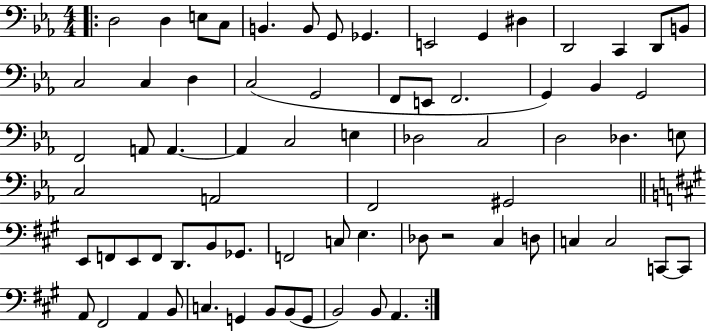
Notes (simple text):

D3/h D3/q E3/e C3/e B2/q. B2/e G2/e Gb2/q. E2/h G2/q D#3/q D2/h C2/q D2/e B2/e C3/h C3/q D3/q C3/h G2/h F2/e E2/e F2/h. G2/q Bb2/q G2/h F2/h A2/e A2/q. A2/q C3/h E3/q Db3/h C3/h D3/h Db3/q. E3/e C3/h A2/h F2/h G#2/h E2/e F2/e E2/e F2/e D2/e. B2/e Gb2/e. F2/h C3/e E3/q. Db3/e R/h C#3/q D3/e C3/q C3/h C2/e C2/e A2/e F#2/h A2/q B2/e C3/q. G2/q B2/e B2/e G2/e B2/h B2/e A2/q.